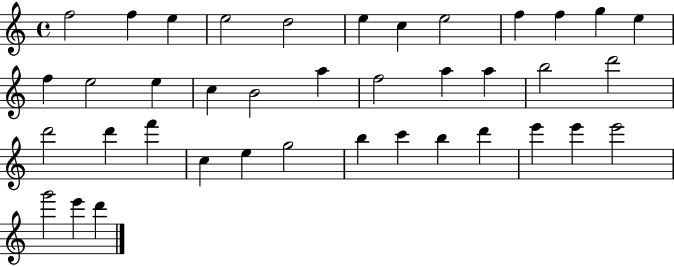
F5/h F5/q E5/q E5/h D5/h E5/q C5/q E5/h F5/q F5/q G5/q E5/q F5/q E5/h E5/q C5/q B4/h A5/q F5/h A5/q A5/q B5/h D6/h D6/h D6/q F6/q C5/q E5/q G5/h B5/q C6/q B5/q D6/q E6/q E6/q E6/h G6/h E6/q D6/q